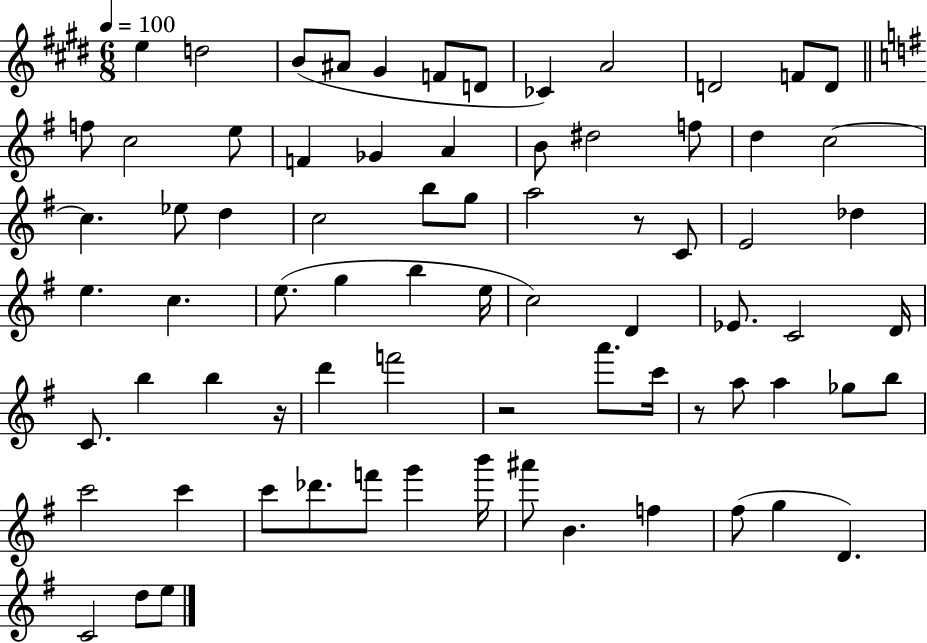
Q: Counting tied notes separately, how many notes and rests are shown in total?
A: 75